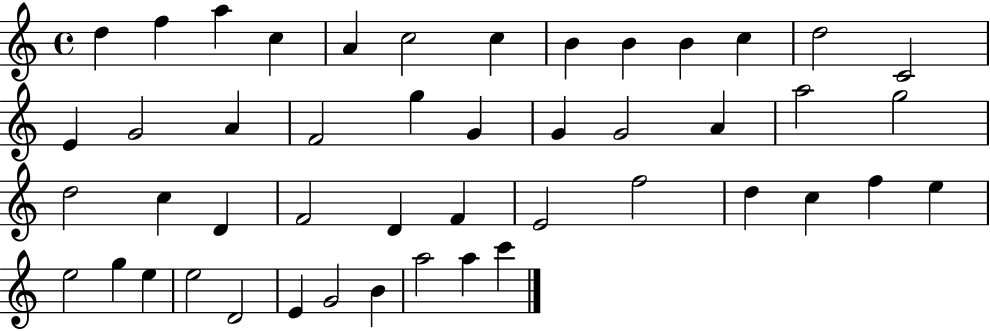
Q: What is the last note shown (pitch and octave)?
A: C6